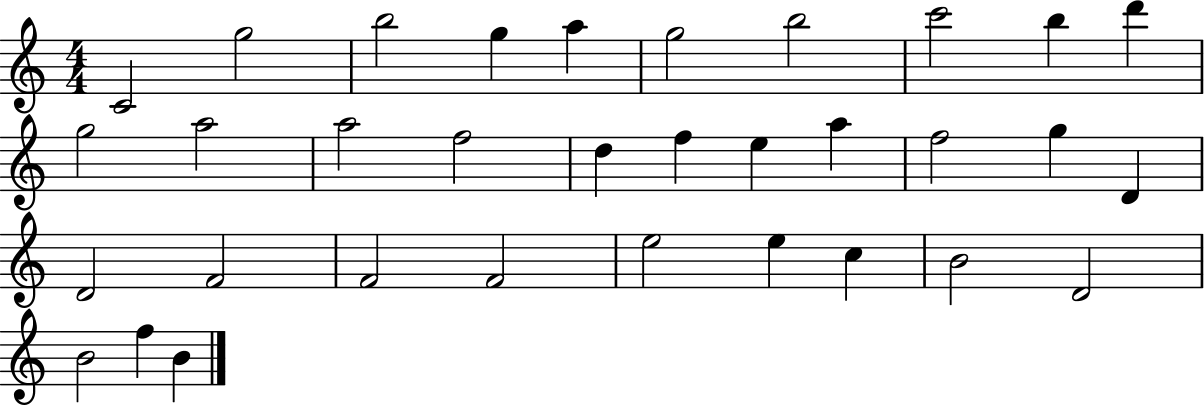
X:1
T:
M:4/4
L:1/8
K:C
C4 g4 | b4 g2 a2 | g4 b4 | c'4 b2 d'2 |
g4 a4 | a4 f4 | d2 f2 e2 a2 | f4 g2 D2 |
D4 F4 | F4 F4 | e4 e2 c2 | B4 D4 |
B4 f2 B2 |]